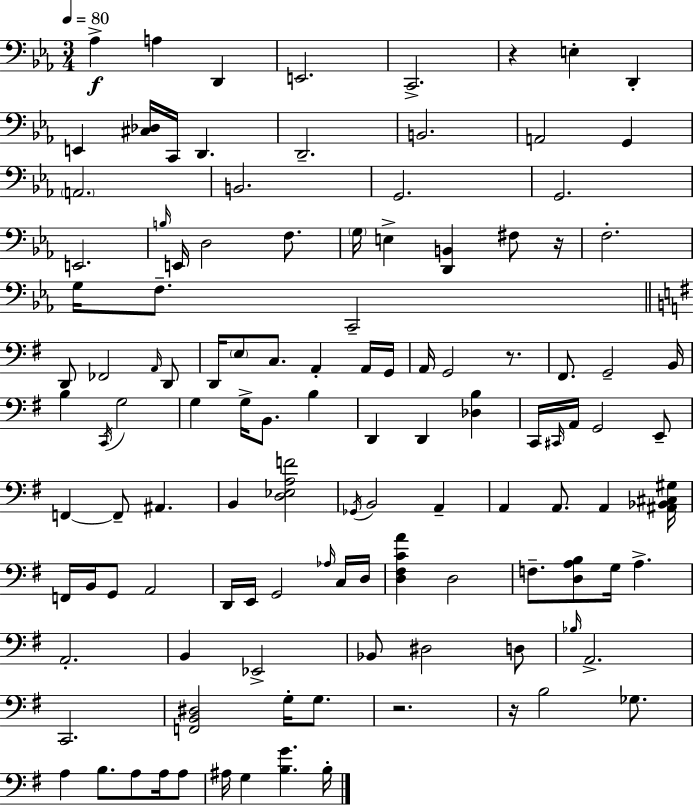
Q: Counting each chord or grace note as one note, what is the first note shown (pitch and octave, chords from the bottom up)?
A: Ab3